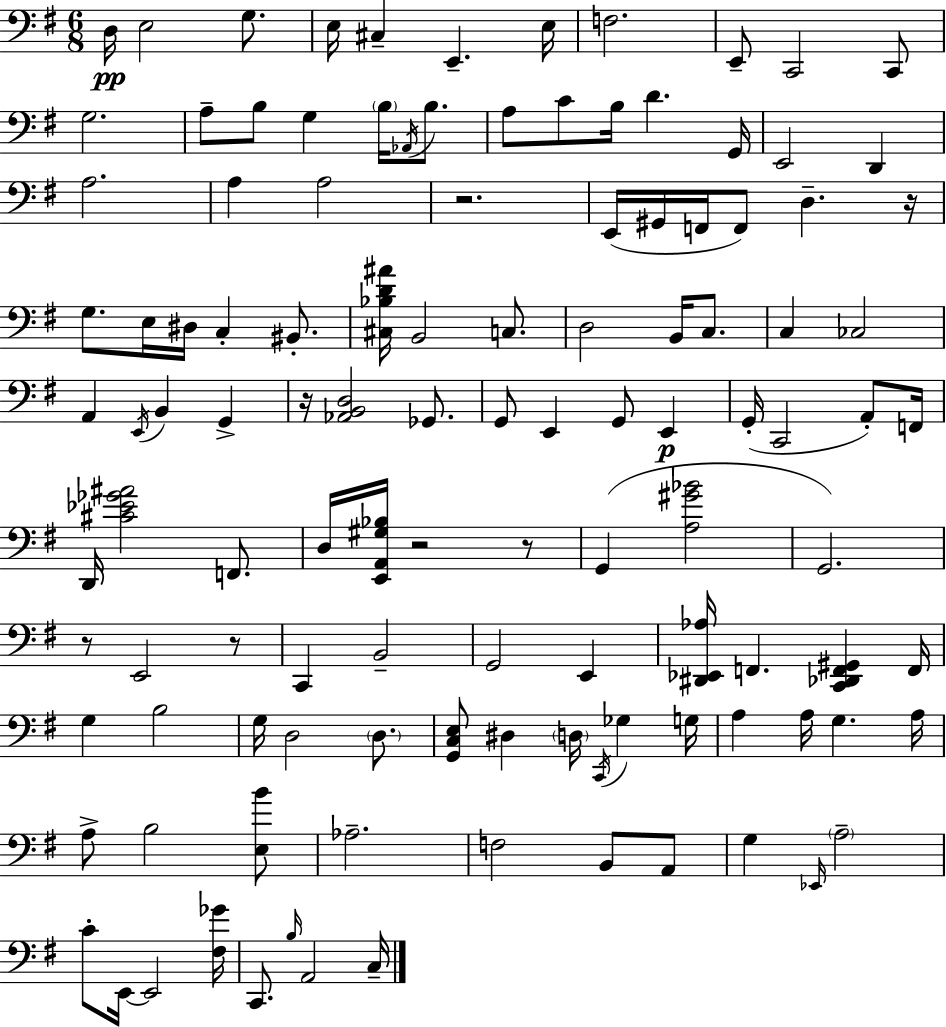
D3/s E3/h G3/e. E3/s C#3/q E2/q. E3/s F3/h. E2/e C2/h C2/e G3/h. A3/e B3/e G3/q B3/s {Ab2/s} B3/e. A3/e C4/e B3/s D4/q. G2/s E2/h D2/q A3/h. A3/q A3/h R/h. E2/s G#2/s F2/s F2/e D3/q. R/s G3/e. E3/s D#3/s C3/q B#2/e. [C#3,Bb3,D4,A#4]/s B2/h C3/e. D3/h B2/s C3/e. C3/q Cb3/h A2/q {E2/s} B2/q G2/q R/s [Ab2,B2,D3]/h Gb2/e. G2/e E2/q G2/e E2/q G2/s C2/h A2/e F2/s D2/s [C#4,Eb4,Gb4,A#4]/h F2/e. D3/s [E2,A2,G#3,Bb3]/s R/h R/e G2/q [A3,G#4,Bb4]/h G2/h. R/e E2/h R/e C2/q B2/h G2/h E2/q [D#2,Eb2,Ab3]/s F2/q. [C2,Db2,F2,G#2]/q F2/s G3/q B3/h G3/s D3/h D3/e. [G2,C3,E3]/e D#3/q D3/s {C2/s} Gb3/q G3/s A3/q A3/s G3/q. A3/s A3/e B3/h [E3,B4]/e Ab3/h. F3/h B2/e A2/e G3/q {Eb2/s} A3/h C4/e E2/s E2/h [F#3,Gb4]/s C2/e. {B3/s} A2/h C3/s